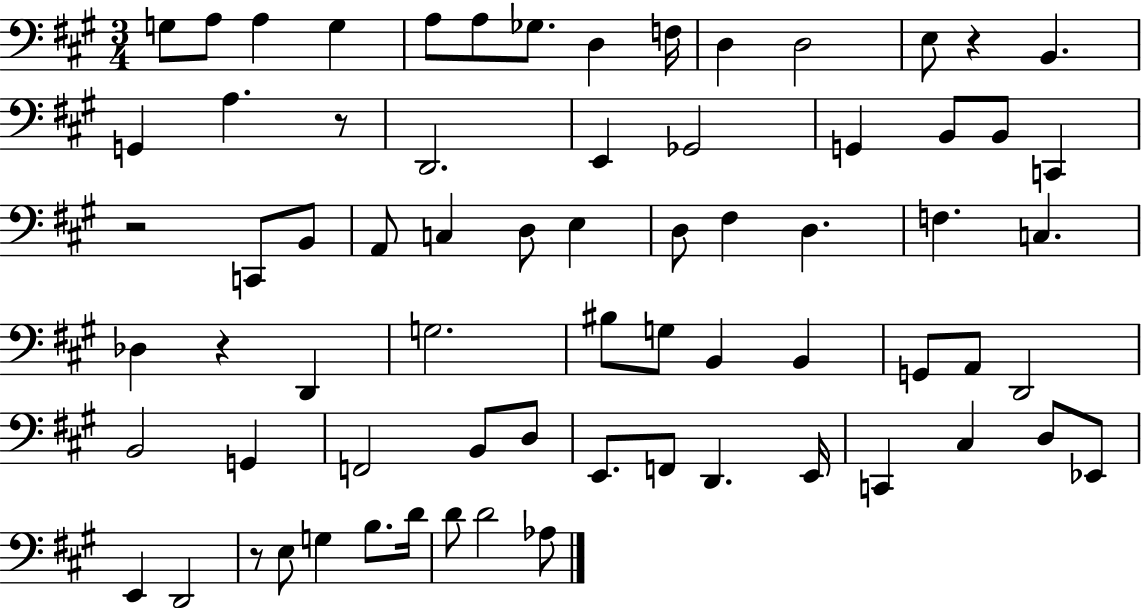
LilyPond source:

{
  \clef bass
  \numericTimeSignature
  \time 3/4
  \key a \major
  g8 a8 a4 g4 | a8 a8 ges8. d4 f16 | d4 d2 | e8 r4 b,4. | \break g,4 a4. r8 | d,2. | e,4 ges,2 | g,4 b,8 b,8 c,4 | \break r2 c,8 b,8 | a,8 c4 d8 e4 | d8 fis4 d4. | f4. c4. | \break des4 r4 d,4 | g2. | bis8 g8 b,4 b,4 | g,8 a,8 d,2 | \break b,2 g,4 | f,2 b,8 d8 | e,8. f,8 d,4. e,16 | c,4 cis4 d8 ees,8 | \break e,4 d,2 | r8 e8 g4 b8. d'16 | d'8 d'2 aes8 | \bar "|."
}